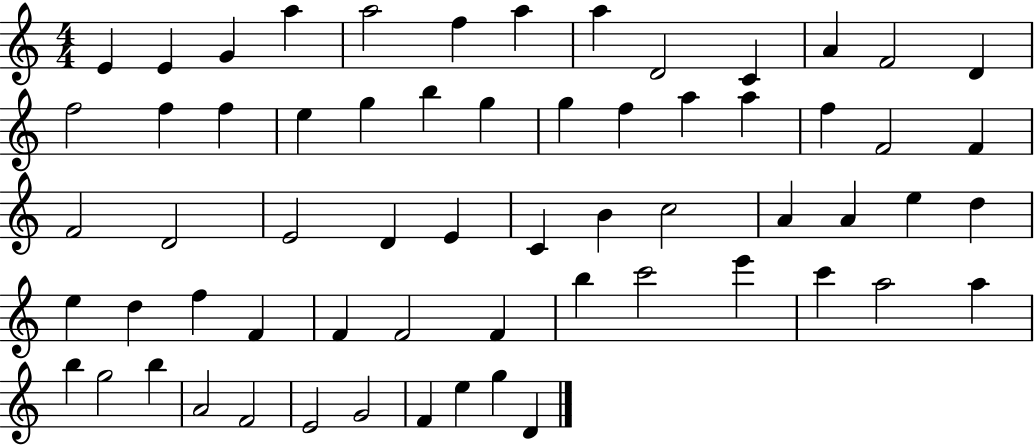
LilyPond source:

{
  \clef treble
  \numericTimeSignature
  \time 4/4
  \key c \major
  e'4 e'4 g'4 a''4 | a''2 f''4 a''4 | a''4 d'2 c'4 | a'4 f'2 d'4 | \break f''2 f''4 f''4 | e''4 g''4 b''4 g''4 | g''4 f''4 a''4 a''4 | f''4 f'2 f'4 | \break f'2 d'2 | e'2 d'4 e'4 | c'4 b'4 c''2 | a'4 a'4 e''4 d''4 | \break e''4 d''4 f''4 f'4 | f'4 f'2 f'4 | b''4 c'''2 e'''4 | c'''4 a''2 a''4 | \break b''4 g''2 b''4 | a'2 f'2 | e'2 g'2 | f'4 e''4 g''4 d'4 | \break \bar "|."
}